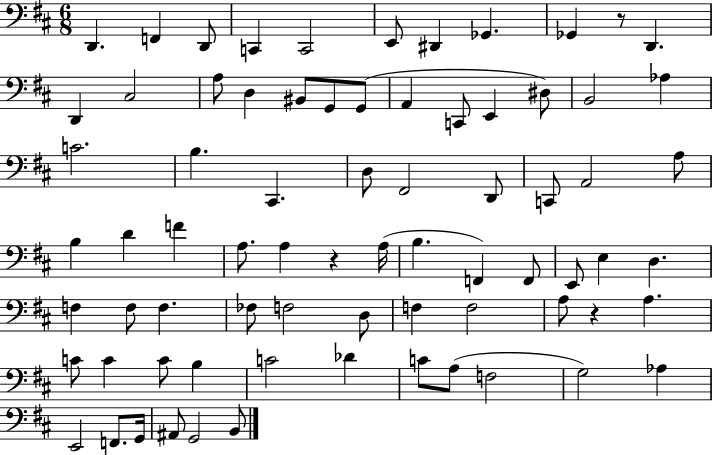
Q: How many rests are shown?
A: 3